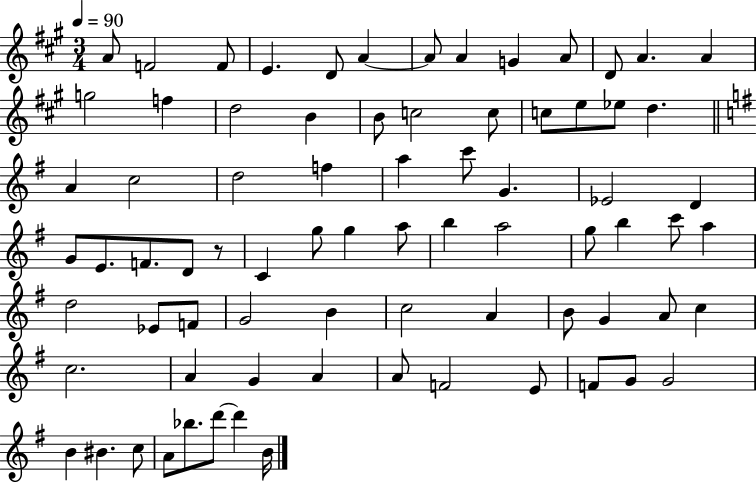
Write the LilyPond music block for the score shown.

{
  \clef treble
  \numericTimeSignature
  \time 3/4
  \key a \major
  \tempo 4 = 90
  a'8 f'2 f'8 | e'4. d'8 a'4~ | a'8 a'4 g'4 a'8 | d'8 a'4. a'4 | \break g''2 f''4 | d''2 b'4 | b'8 c''2 c''8 | c''8 e''8 ees''8 d''4. | \break \bar "||" \break \key g \major a'4 c''2 | d''2 f''4 | a''4 c'''8 g'4. | ees'2 d'4 | \break g'8 e'8. f'8. d'8 r8 | c'4 g''8 g''4 a''8 | b''4 a''2 | g''8 b''4 c'''8 a''4 | \break d''2 ees'8 f'8 | g'2 b'4 | c''2 a'4 | b'8 g'4 a'8 c''4 | \break c''2. | a'4 g'4 a'4 | a'8 f'2 e'8 | f'8 g'8 g'2 | \break b'4 bis'4. c''8 | a'8 bes''8. d'''8~ d'''4 b'16 | \bar "|."
}